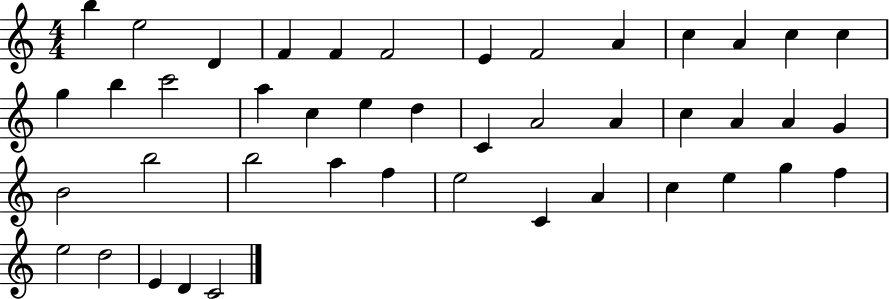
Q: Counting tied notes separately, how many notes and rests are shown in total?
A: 44